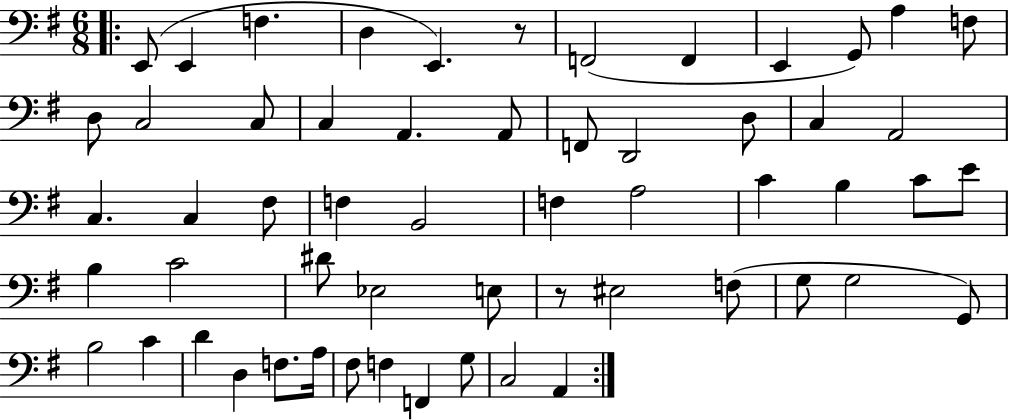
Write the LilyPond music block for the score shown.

{
  \clef bass
  \numericTimeSignature
  \time 6/8
  \key g \major
  \repeat volta 2 { \bar ".|:" e,8( e,4 f4. | d4 e,4.) r8 | f,2( f,4 | e,4 g,8) a4 f8 | \break d8 c2 c8 | c4 a,4. a,8 | f,8 d,2 d8 | c4 a,2 | \break c4. c4 fis8 | f4 b,2 | f4 a2 | c'4 b4 c'8 e'8 | \break b4 c'2 | dis'8 ees2 e8 | r8 eis2 f8( | g8 g2 g,8) | \break b2 c'4 | d'4 d4 f8. a16 | fis8 f4 f,4 g8 | c2 a,4 | \break }
}